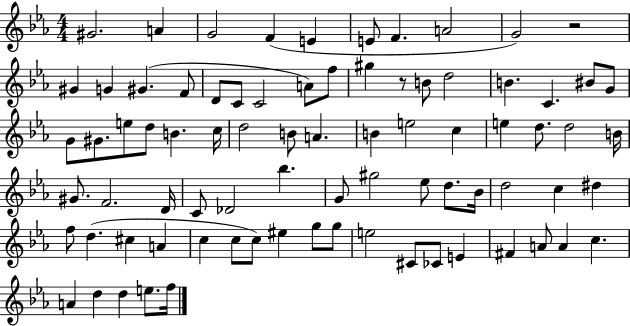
G#4/h. A4/q G4/h F4/q E4/q E4/e F4/q. A4/h G4/h R/h G#4/q G4/q G#4/q. F4/e D4/e C4/e C4/h A4/e F5/e G#5/q R/e B4/e D5/h B4/q. C4/q. B#4/e G4/e G4/e G#4/e. E5/e D5/e B4/q. C5/s D5/h B4/e A4/q. B4/q E5/h C5/q E5/q D5/e. D5/h B4/s G#4/e. F4/h. D4/s C4/e Db4/h Bb5/q. G4/e G#5/h Eb5/e D5/e. Bb4/s D5/h C5/q D#5/q F5/e D5/q. C#5/q A4/q C5/q C5/e C5/e E#5/q G5/e G5/e E5/h C#4/e Cb4/e E4/q F#4/q A4/e A4/q C5/q. A4/q D5/q D5/q E5/e. F5/s